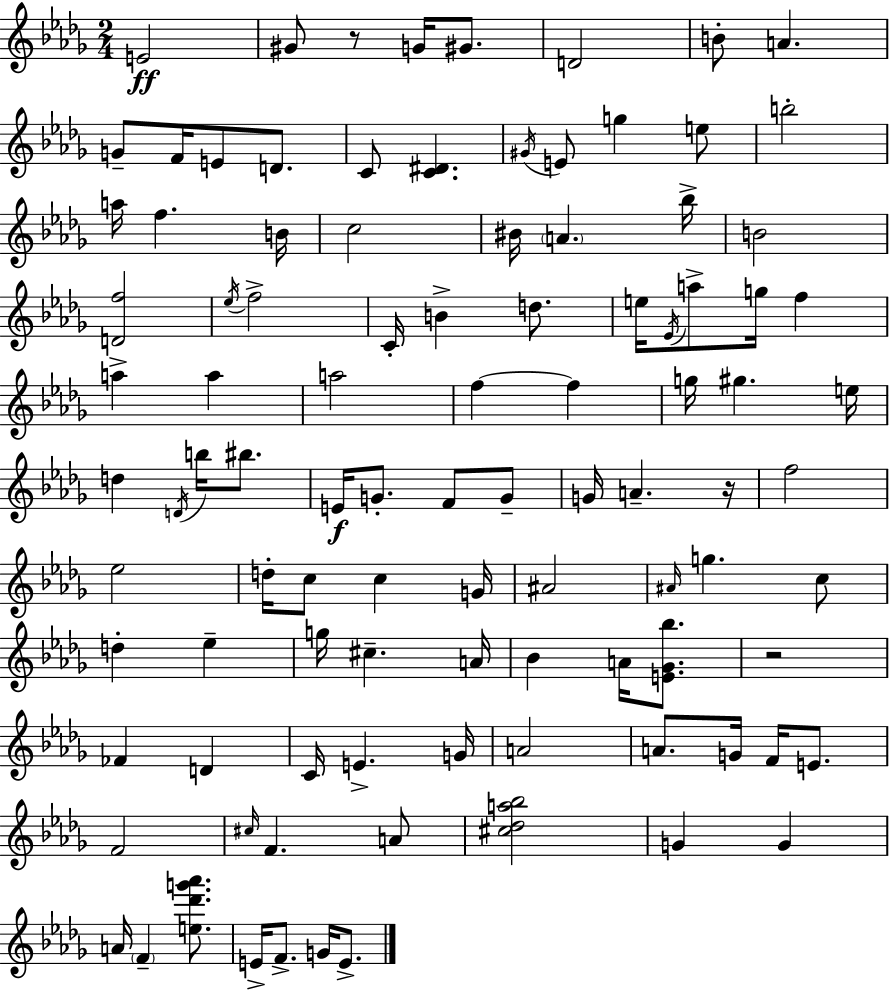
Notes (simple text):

E4/h G#4/e R/e G4/s G#4/e. D4/h B4/e A4/q. G4/e F4/s E4/e D4/e. C4/e [C4,D#4]/q. {G#4/s} E4/e G5/q E5/e B5/h A5/s F5/q. B4/s C5/h B#4/s A4/q. Bb5/s B4/h [D4,F5]/h {Eb5/s} F5/h C4/s B4/q D5/e. E5/s {Eb4/s} A5/e G5/s F5/q A5/q A5/q A5/h F5/q F5/q G5/s G#5/q. E5/s D5/q {D4/s} B5/s B#5/e. E4/s G4/e. F4/e G4/e G4/s A4/q. R/s F5/h Eb5/h D5/s C5/e C5/q G4/s A#4/h {A#4/s} G5/q. C5/e D5/q Eb5/q G5/s C#5/q. A4/s Bb4/q A4/s [E4,Gb4,Bb5]/e. R/h Fb4/q D4/q C4/s E4/q. G4/s A4/h A4/e. G4/s F4/s E4/e. F4/h {C#5/s} F4/q. A4/e [C#5,Db5,A5,Bb5]/h G4/q G4/q A4/s F4/q [E5,Db6,G6,Ab6]/e. E4/s F4/e. G4/s E4/e.